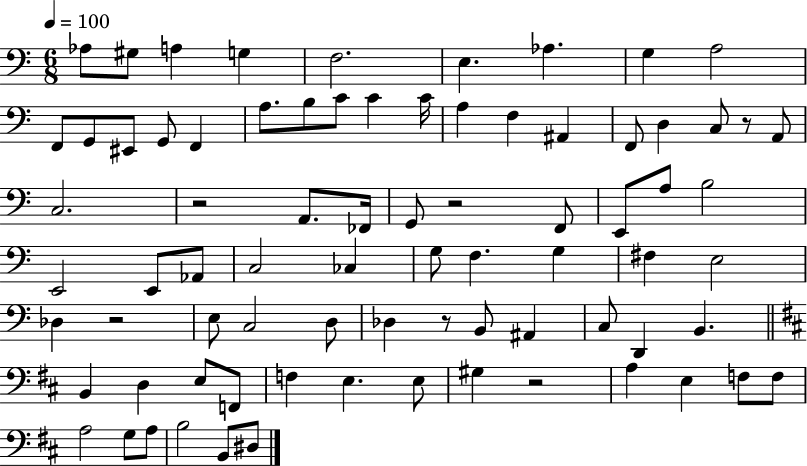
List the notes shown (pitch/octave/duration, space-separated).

Ab3/e G#3/e A3/q G3/q F3/h. E3/q. Ab3/q. G3/q A3/h F2/e G2/e E#2/e G2/e F2/q A3/e. B3/e C4/e C4/q C4/s A3/q F3/q A#2/q F2/e D3/q C3/e R/e A2/e C3/h. R/h A2/e. Fb2/s G2/e R/h F2/e E2/e A3/e B3/h E2/h E2/e Ab2/e C3/h Cb3/q G3/e F3/q. G3/q F#3/q E3/h Db3/q R/h E3/e C3/h D3/e Db3/q R/e B2/e A#2/q C3/e D2/q B2/q. B2/q D3/q E3/e F2/e F3/q E3/q. E3/e G#3/q R/h A3/q E3/q F3/e F3/e A3/h G3/e A3/e B3/h B2/e D#3/e